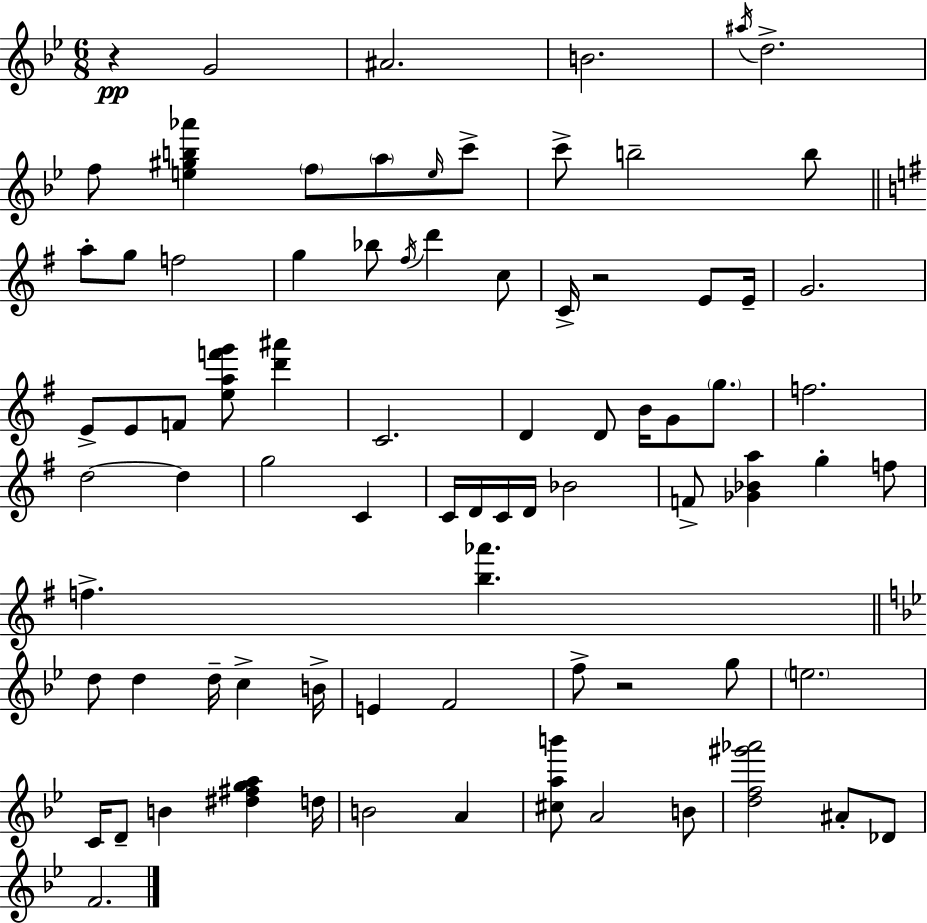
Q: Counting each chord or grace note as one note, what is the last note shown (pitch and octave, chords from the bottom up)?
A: F4